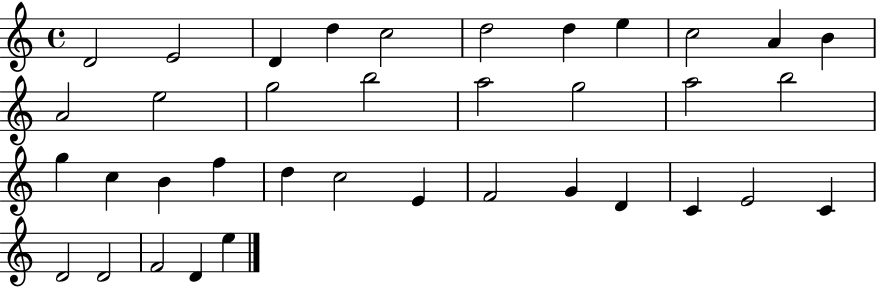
X:1
T:
M:C
L:1/8
K:C
D4 E4 | D2 d2 c4 | d4 d2 e2 | c4 A2 B2 |
A4 e4 | g4 b4 | a4 g4 | a4 b4 |
g2 c2 B2 f2 | d2 c4 E2 | F4 G2 D2 | C2 E4 C2 |
D4 D4 | F4 D2 e2 |]